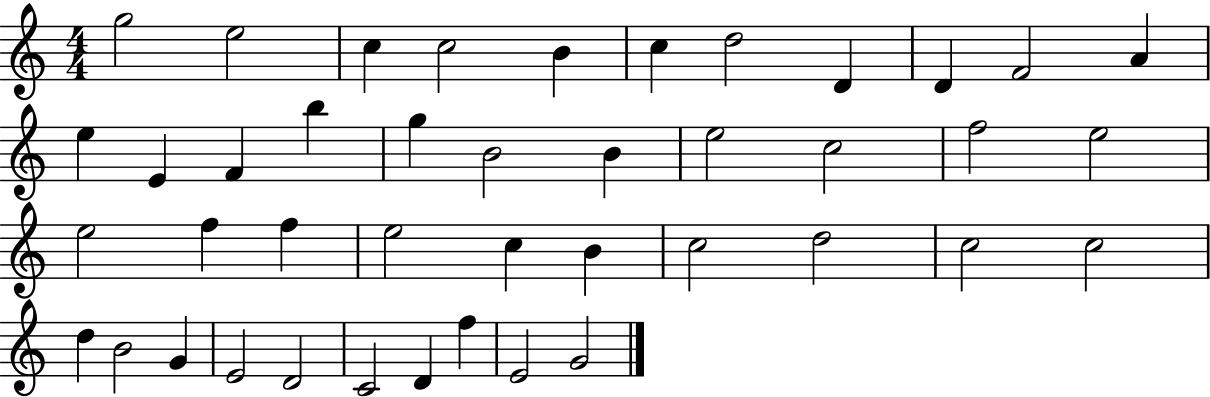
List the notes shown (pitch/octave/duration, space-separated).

G5/h E5/h C5/q C5/h B4/q C5/q D5/h D4/q D4/q F4/h A4/q E5/q E4/q F4/q B5/q G5/q B4/h B4/q E5/h C5/h F5/h E5/h E5/h F5/q F5/q E5/h C5/q B4/q C5/h D5/h C5/h C5/h D5/q B4/h G4/q E4/h D4/h C4/h D4/q F5/q E4/h G4/h